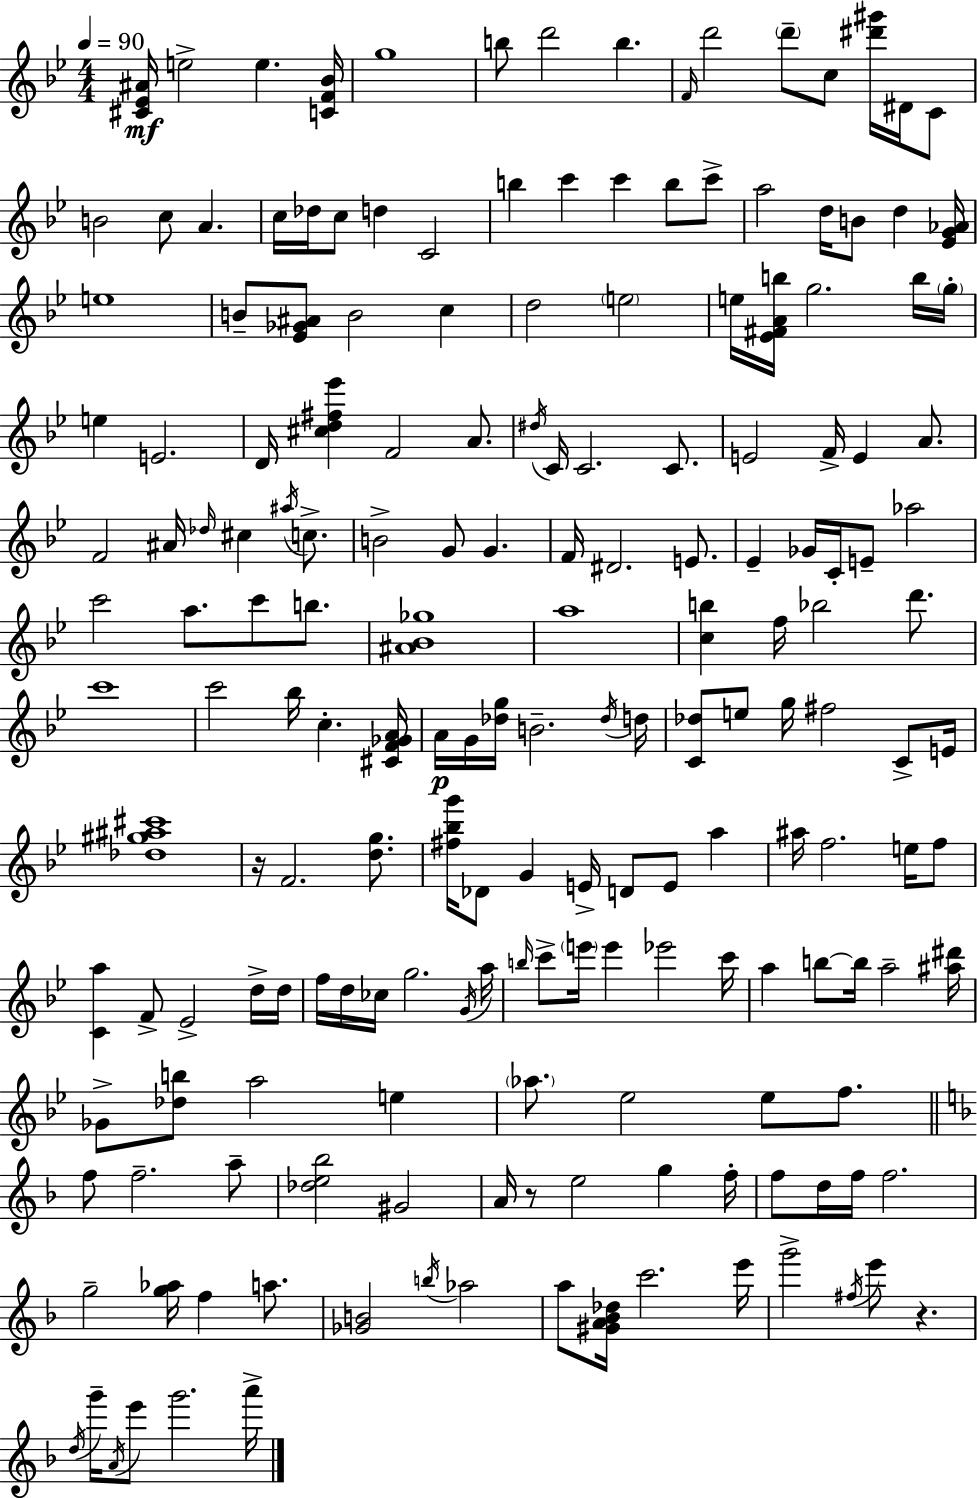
[C#4,Eb4,A#4]/s E5/h E5/q. [C4,F4,Bb4]/s G5/w B5/e D6/h B5/q. {F4/s} D6/h D6/e C5/e [D#6,G#6]/s D#4/s C4/e B4/h C5/e A4/q. C5/s Db5/s C5/e D5/q C4/h B5/q C6/q C6/q B5/e C6/e A5/h D5/s B4/e D5/q [Eb4,G4,Ab4]/s E5/w B4/e [Eb4,Gb4,A#4]/e B4/h C5/q D5/h E5/h E5/s [Eb4,F#4,A4,B5]/s G5/h. B5/s G5/s E5/q E4/h. D4/s [C#5,D5,F#5,Eb6]/q F4/h A4/e. {D#5/s} C4/s C4/h. C4/e. E4/h F4/s E4/q A4/e. F4/h A#4/s {Db5/s} C#5/q {A#5/s} C5/e. B4/h G4/e G4/q. F4/s D#4/h. E4/e. Eb4/q Gb4/s C4/s E4/e Ab5/h C6/h A5/e. C6/e B5/e. [A#4,Bb4,Gb5]/w A5/w [C5,B5]/q F5/s Bb5/h D6/e. C6/w C6/h Bb5/s C5/q. [C#4,F4,Gb4,A4]/s A4/s G4/s [Db5,G5]/s B4/h. {Db5/s} D5/s [C4,Db5]/e E5/e G5/s F#5/h C4/e E4/s [Db5,G#5,A#5,C#6]/w R/s F4/h. [D5,G5]/e. [F#5,Bb5,G6]/s Db4/e G4/q E4/s D4/e E4/e A5/q A#5/s F5/h. E5/s F5/e [C4,A5]/q F4/e Eb4/h D5/s D5/s F5/s D5/s Cb5/s G5/h. {G4/s} A5/s {B5/s} C6/e E6/s E6/q Eb6/h C6/s A5/q B5/e B5/s A5/h [A#5,D#6]/s Gb4/e [Db5,B5]/e A5/h E5/q Ab5/e. Eb5/h Eb5/e F5/e. F5/e F5/h. A5/e [Db5,E5,Bb5]/h G#4/h A4/s R/e E5/h G5/q F5/s F5/e D5/s F5/s F5/h. G5/h [G5,Ab5]/s F5/q A5/e. [Gb4,B4]/h {B5/s} Ab5/h A5/e [G#4,A4,Bb4,Db5]/s C6/h. E6/s G6/h {F#5/s} E6/e R/q. {D5/s} G6/s {A4/s} E6/e G6/h. A6/s